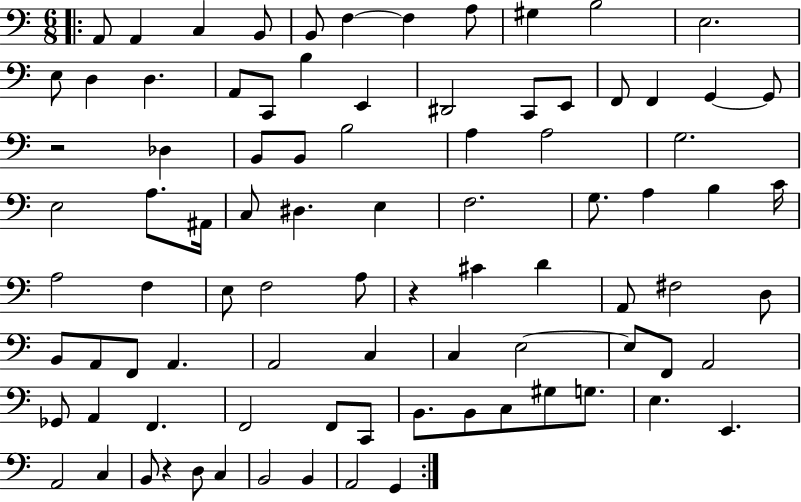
X:1
T:
M:6/8
L:1/8
K:C clef=bass
|: A,, A,,2 C,2 B,, | B,, F,2- F,2 A, | ^G,2 B,4 | E,6 |
E, D,2 D,3 | A,, C,, B,2 E,,2 | ^D,,4 C,, E,, | F,, F,,2 G,,2- G,, |
z4 _D,2 | B,, B,, B,4 | A,2 A,4 | G,6 |
E,4 A,3/2 ^A,,/2 | C, ^D,3 E,2 | F,6 | G,3/2 A,2 B,2 C/2 |
A,4 F,2 | E, F,4 A, | z2 ^C2 D2 | A,, ^F,4 D, |
B,, A,, F,, A,,3 | A,,4 C,2 | C,2 E,4- | E, F,, A,,4 |
_G,, A,,2 F,,3 | F,,4 F,, C,, | B,,3/2 B,, C, ^G, =G,3/2 | E,3 E,,3 |
A,,4 C,2 | B,, z2 D, C,2 | B,,4 B,,2 | A,,4 G,,2 :|